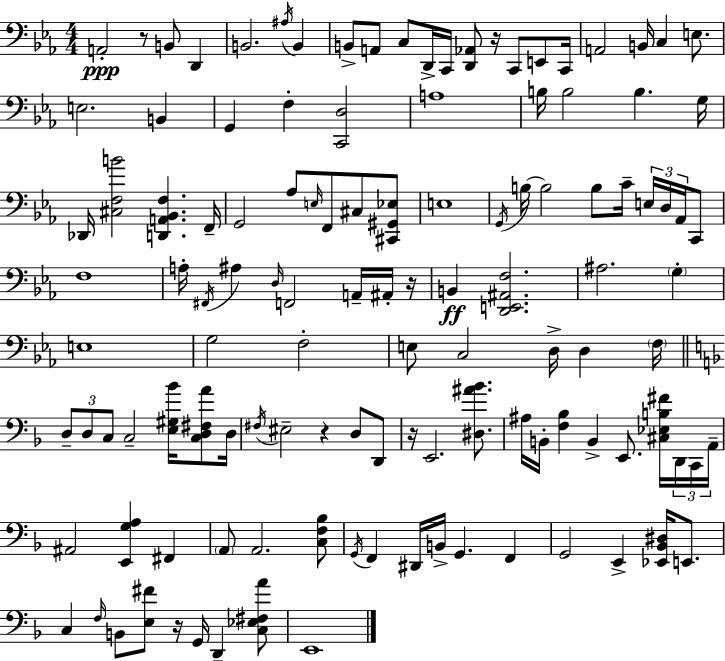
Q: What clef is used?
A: bass